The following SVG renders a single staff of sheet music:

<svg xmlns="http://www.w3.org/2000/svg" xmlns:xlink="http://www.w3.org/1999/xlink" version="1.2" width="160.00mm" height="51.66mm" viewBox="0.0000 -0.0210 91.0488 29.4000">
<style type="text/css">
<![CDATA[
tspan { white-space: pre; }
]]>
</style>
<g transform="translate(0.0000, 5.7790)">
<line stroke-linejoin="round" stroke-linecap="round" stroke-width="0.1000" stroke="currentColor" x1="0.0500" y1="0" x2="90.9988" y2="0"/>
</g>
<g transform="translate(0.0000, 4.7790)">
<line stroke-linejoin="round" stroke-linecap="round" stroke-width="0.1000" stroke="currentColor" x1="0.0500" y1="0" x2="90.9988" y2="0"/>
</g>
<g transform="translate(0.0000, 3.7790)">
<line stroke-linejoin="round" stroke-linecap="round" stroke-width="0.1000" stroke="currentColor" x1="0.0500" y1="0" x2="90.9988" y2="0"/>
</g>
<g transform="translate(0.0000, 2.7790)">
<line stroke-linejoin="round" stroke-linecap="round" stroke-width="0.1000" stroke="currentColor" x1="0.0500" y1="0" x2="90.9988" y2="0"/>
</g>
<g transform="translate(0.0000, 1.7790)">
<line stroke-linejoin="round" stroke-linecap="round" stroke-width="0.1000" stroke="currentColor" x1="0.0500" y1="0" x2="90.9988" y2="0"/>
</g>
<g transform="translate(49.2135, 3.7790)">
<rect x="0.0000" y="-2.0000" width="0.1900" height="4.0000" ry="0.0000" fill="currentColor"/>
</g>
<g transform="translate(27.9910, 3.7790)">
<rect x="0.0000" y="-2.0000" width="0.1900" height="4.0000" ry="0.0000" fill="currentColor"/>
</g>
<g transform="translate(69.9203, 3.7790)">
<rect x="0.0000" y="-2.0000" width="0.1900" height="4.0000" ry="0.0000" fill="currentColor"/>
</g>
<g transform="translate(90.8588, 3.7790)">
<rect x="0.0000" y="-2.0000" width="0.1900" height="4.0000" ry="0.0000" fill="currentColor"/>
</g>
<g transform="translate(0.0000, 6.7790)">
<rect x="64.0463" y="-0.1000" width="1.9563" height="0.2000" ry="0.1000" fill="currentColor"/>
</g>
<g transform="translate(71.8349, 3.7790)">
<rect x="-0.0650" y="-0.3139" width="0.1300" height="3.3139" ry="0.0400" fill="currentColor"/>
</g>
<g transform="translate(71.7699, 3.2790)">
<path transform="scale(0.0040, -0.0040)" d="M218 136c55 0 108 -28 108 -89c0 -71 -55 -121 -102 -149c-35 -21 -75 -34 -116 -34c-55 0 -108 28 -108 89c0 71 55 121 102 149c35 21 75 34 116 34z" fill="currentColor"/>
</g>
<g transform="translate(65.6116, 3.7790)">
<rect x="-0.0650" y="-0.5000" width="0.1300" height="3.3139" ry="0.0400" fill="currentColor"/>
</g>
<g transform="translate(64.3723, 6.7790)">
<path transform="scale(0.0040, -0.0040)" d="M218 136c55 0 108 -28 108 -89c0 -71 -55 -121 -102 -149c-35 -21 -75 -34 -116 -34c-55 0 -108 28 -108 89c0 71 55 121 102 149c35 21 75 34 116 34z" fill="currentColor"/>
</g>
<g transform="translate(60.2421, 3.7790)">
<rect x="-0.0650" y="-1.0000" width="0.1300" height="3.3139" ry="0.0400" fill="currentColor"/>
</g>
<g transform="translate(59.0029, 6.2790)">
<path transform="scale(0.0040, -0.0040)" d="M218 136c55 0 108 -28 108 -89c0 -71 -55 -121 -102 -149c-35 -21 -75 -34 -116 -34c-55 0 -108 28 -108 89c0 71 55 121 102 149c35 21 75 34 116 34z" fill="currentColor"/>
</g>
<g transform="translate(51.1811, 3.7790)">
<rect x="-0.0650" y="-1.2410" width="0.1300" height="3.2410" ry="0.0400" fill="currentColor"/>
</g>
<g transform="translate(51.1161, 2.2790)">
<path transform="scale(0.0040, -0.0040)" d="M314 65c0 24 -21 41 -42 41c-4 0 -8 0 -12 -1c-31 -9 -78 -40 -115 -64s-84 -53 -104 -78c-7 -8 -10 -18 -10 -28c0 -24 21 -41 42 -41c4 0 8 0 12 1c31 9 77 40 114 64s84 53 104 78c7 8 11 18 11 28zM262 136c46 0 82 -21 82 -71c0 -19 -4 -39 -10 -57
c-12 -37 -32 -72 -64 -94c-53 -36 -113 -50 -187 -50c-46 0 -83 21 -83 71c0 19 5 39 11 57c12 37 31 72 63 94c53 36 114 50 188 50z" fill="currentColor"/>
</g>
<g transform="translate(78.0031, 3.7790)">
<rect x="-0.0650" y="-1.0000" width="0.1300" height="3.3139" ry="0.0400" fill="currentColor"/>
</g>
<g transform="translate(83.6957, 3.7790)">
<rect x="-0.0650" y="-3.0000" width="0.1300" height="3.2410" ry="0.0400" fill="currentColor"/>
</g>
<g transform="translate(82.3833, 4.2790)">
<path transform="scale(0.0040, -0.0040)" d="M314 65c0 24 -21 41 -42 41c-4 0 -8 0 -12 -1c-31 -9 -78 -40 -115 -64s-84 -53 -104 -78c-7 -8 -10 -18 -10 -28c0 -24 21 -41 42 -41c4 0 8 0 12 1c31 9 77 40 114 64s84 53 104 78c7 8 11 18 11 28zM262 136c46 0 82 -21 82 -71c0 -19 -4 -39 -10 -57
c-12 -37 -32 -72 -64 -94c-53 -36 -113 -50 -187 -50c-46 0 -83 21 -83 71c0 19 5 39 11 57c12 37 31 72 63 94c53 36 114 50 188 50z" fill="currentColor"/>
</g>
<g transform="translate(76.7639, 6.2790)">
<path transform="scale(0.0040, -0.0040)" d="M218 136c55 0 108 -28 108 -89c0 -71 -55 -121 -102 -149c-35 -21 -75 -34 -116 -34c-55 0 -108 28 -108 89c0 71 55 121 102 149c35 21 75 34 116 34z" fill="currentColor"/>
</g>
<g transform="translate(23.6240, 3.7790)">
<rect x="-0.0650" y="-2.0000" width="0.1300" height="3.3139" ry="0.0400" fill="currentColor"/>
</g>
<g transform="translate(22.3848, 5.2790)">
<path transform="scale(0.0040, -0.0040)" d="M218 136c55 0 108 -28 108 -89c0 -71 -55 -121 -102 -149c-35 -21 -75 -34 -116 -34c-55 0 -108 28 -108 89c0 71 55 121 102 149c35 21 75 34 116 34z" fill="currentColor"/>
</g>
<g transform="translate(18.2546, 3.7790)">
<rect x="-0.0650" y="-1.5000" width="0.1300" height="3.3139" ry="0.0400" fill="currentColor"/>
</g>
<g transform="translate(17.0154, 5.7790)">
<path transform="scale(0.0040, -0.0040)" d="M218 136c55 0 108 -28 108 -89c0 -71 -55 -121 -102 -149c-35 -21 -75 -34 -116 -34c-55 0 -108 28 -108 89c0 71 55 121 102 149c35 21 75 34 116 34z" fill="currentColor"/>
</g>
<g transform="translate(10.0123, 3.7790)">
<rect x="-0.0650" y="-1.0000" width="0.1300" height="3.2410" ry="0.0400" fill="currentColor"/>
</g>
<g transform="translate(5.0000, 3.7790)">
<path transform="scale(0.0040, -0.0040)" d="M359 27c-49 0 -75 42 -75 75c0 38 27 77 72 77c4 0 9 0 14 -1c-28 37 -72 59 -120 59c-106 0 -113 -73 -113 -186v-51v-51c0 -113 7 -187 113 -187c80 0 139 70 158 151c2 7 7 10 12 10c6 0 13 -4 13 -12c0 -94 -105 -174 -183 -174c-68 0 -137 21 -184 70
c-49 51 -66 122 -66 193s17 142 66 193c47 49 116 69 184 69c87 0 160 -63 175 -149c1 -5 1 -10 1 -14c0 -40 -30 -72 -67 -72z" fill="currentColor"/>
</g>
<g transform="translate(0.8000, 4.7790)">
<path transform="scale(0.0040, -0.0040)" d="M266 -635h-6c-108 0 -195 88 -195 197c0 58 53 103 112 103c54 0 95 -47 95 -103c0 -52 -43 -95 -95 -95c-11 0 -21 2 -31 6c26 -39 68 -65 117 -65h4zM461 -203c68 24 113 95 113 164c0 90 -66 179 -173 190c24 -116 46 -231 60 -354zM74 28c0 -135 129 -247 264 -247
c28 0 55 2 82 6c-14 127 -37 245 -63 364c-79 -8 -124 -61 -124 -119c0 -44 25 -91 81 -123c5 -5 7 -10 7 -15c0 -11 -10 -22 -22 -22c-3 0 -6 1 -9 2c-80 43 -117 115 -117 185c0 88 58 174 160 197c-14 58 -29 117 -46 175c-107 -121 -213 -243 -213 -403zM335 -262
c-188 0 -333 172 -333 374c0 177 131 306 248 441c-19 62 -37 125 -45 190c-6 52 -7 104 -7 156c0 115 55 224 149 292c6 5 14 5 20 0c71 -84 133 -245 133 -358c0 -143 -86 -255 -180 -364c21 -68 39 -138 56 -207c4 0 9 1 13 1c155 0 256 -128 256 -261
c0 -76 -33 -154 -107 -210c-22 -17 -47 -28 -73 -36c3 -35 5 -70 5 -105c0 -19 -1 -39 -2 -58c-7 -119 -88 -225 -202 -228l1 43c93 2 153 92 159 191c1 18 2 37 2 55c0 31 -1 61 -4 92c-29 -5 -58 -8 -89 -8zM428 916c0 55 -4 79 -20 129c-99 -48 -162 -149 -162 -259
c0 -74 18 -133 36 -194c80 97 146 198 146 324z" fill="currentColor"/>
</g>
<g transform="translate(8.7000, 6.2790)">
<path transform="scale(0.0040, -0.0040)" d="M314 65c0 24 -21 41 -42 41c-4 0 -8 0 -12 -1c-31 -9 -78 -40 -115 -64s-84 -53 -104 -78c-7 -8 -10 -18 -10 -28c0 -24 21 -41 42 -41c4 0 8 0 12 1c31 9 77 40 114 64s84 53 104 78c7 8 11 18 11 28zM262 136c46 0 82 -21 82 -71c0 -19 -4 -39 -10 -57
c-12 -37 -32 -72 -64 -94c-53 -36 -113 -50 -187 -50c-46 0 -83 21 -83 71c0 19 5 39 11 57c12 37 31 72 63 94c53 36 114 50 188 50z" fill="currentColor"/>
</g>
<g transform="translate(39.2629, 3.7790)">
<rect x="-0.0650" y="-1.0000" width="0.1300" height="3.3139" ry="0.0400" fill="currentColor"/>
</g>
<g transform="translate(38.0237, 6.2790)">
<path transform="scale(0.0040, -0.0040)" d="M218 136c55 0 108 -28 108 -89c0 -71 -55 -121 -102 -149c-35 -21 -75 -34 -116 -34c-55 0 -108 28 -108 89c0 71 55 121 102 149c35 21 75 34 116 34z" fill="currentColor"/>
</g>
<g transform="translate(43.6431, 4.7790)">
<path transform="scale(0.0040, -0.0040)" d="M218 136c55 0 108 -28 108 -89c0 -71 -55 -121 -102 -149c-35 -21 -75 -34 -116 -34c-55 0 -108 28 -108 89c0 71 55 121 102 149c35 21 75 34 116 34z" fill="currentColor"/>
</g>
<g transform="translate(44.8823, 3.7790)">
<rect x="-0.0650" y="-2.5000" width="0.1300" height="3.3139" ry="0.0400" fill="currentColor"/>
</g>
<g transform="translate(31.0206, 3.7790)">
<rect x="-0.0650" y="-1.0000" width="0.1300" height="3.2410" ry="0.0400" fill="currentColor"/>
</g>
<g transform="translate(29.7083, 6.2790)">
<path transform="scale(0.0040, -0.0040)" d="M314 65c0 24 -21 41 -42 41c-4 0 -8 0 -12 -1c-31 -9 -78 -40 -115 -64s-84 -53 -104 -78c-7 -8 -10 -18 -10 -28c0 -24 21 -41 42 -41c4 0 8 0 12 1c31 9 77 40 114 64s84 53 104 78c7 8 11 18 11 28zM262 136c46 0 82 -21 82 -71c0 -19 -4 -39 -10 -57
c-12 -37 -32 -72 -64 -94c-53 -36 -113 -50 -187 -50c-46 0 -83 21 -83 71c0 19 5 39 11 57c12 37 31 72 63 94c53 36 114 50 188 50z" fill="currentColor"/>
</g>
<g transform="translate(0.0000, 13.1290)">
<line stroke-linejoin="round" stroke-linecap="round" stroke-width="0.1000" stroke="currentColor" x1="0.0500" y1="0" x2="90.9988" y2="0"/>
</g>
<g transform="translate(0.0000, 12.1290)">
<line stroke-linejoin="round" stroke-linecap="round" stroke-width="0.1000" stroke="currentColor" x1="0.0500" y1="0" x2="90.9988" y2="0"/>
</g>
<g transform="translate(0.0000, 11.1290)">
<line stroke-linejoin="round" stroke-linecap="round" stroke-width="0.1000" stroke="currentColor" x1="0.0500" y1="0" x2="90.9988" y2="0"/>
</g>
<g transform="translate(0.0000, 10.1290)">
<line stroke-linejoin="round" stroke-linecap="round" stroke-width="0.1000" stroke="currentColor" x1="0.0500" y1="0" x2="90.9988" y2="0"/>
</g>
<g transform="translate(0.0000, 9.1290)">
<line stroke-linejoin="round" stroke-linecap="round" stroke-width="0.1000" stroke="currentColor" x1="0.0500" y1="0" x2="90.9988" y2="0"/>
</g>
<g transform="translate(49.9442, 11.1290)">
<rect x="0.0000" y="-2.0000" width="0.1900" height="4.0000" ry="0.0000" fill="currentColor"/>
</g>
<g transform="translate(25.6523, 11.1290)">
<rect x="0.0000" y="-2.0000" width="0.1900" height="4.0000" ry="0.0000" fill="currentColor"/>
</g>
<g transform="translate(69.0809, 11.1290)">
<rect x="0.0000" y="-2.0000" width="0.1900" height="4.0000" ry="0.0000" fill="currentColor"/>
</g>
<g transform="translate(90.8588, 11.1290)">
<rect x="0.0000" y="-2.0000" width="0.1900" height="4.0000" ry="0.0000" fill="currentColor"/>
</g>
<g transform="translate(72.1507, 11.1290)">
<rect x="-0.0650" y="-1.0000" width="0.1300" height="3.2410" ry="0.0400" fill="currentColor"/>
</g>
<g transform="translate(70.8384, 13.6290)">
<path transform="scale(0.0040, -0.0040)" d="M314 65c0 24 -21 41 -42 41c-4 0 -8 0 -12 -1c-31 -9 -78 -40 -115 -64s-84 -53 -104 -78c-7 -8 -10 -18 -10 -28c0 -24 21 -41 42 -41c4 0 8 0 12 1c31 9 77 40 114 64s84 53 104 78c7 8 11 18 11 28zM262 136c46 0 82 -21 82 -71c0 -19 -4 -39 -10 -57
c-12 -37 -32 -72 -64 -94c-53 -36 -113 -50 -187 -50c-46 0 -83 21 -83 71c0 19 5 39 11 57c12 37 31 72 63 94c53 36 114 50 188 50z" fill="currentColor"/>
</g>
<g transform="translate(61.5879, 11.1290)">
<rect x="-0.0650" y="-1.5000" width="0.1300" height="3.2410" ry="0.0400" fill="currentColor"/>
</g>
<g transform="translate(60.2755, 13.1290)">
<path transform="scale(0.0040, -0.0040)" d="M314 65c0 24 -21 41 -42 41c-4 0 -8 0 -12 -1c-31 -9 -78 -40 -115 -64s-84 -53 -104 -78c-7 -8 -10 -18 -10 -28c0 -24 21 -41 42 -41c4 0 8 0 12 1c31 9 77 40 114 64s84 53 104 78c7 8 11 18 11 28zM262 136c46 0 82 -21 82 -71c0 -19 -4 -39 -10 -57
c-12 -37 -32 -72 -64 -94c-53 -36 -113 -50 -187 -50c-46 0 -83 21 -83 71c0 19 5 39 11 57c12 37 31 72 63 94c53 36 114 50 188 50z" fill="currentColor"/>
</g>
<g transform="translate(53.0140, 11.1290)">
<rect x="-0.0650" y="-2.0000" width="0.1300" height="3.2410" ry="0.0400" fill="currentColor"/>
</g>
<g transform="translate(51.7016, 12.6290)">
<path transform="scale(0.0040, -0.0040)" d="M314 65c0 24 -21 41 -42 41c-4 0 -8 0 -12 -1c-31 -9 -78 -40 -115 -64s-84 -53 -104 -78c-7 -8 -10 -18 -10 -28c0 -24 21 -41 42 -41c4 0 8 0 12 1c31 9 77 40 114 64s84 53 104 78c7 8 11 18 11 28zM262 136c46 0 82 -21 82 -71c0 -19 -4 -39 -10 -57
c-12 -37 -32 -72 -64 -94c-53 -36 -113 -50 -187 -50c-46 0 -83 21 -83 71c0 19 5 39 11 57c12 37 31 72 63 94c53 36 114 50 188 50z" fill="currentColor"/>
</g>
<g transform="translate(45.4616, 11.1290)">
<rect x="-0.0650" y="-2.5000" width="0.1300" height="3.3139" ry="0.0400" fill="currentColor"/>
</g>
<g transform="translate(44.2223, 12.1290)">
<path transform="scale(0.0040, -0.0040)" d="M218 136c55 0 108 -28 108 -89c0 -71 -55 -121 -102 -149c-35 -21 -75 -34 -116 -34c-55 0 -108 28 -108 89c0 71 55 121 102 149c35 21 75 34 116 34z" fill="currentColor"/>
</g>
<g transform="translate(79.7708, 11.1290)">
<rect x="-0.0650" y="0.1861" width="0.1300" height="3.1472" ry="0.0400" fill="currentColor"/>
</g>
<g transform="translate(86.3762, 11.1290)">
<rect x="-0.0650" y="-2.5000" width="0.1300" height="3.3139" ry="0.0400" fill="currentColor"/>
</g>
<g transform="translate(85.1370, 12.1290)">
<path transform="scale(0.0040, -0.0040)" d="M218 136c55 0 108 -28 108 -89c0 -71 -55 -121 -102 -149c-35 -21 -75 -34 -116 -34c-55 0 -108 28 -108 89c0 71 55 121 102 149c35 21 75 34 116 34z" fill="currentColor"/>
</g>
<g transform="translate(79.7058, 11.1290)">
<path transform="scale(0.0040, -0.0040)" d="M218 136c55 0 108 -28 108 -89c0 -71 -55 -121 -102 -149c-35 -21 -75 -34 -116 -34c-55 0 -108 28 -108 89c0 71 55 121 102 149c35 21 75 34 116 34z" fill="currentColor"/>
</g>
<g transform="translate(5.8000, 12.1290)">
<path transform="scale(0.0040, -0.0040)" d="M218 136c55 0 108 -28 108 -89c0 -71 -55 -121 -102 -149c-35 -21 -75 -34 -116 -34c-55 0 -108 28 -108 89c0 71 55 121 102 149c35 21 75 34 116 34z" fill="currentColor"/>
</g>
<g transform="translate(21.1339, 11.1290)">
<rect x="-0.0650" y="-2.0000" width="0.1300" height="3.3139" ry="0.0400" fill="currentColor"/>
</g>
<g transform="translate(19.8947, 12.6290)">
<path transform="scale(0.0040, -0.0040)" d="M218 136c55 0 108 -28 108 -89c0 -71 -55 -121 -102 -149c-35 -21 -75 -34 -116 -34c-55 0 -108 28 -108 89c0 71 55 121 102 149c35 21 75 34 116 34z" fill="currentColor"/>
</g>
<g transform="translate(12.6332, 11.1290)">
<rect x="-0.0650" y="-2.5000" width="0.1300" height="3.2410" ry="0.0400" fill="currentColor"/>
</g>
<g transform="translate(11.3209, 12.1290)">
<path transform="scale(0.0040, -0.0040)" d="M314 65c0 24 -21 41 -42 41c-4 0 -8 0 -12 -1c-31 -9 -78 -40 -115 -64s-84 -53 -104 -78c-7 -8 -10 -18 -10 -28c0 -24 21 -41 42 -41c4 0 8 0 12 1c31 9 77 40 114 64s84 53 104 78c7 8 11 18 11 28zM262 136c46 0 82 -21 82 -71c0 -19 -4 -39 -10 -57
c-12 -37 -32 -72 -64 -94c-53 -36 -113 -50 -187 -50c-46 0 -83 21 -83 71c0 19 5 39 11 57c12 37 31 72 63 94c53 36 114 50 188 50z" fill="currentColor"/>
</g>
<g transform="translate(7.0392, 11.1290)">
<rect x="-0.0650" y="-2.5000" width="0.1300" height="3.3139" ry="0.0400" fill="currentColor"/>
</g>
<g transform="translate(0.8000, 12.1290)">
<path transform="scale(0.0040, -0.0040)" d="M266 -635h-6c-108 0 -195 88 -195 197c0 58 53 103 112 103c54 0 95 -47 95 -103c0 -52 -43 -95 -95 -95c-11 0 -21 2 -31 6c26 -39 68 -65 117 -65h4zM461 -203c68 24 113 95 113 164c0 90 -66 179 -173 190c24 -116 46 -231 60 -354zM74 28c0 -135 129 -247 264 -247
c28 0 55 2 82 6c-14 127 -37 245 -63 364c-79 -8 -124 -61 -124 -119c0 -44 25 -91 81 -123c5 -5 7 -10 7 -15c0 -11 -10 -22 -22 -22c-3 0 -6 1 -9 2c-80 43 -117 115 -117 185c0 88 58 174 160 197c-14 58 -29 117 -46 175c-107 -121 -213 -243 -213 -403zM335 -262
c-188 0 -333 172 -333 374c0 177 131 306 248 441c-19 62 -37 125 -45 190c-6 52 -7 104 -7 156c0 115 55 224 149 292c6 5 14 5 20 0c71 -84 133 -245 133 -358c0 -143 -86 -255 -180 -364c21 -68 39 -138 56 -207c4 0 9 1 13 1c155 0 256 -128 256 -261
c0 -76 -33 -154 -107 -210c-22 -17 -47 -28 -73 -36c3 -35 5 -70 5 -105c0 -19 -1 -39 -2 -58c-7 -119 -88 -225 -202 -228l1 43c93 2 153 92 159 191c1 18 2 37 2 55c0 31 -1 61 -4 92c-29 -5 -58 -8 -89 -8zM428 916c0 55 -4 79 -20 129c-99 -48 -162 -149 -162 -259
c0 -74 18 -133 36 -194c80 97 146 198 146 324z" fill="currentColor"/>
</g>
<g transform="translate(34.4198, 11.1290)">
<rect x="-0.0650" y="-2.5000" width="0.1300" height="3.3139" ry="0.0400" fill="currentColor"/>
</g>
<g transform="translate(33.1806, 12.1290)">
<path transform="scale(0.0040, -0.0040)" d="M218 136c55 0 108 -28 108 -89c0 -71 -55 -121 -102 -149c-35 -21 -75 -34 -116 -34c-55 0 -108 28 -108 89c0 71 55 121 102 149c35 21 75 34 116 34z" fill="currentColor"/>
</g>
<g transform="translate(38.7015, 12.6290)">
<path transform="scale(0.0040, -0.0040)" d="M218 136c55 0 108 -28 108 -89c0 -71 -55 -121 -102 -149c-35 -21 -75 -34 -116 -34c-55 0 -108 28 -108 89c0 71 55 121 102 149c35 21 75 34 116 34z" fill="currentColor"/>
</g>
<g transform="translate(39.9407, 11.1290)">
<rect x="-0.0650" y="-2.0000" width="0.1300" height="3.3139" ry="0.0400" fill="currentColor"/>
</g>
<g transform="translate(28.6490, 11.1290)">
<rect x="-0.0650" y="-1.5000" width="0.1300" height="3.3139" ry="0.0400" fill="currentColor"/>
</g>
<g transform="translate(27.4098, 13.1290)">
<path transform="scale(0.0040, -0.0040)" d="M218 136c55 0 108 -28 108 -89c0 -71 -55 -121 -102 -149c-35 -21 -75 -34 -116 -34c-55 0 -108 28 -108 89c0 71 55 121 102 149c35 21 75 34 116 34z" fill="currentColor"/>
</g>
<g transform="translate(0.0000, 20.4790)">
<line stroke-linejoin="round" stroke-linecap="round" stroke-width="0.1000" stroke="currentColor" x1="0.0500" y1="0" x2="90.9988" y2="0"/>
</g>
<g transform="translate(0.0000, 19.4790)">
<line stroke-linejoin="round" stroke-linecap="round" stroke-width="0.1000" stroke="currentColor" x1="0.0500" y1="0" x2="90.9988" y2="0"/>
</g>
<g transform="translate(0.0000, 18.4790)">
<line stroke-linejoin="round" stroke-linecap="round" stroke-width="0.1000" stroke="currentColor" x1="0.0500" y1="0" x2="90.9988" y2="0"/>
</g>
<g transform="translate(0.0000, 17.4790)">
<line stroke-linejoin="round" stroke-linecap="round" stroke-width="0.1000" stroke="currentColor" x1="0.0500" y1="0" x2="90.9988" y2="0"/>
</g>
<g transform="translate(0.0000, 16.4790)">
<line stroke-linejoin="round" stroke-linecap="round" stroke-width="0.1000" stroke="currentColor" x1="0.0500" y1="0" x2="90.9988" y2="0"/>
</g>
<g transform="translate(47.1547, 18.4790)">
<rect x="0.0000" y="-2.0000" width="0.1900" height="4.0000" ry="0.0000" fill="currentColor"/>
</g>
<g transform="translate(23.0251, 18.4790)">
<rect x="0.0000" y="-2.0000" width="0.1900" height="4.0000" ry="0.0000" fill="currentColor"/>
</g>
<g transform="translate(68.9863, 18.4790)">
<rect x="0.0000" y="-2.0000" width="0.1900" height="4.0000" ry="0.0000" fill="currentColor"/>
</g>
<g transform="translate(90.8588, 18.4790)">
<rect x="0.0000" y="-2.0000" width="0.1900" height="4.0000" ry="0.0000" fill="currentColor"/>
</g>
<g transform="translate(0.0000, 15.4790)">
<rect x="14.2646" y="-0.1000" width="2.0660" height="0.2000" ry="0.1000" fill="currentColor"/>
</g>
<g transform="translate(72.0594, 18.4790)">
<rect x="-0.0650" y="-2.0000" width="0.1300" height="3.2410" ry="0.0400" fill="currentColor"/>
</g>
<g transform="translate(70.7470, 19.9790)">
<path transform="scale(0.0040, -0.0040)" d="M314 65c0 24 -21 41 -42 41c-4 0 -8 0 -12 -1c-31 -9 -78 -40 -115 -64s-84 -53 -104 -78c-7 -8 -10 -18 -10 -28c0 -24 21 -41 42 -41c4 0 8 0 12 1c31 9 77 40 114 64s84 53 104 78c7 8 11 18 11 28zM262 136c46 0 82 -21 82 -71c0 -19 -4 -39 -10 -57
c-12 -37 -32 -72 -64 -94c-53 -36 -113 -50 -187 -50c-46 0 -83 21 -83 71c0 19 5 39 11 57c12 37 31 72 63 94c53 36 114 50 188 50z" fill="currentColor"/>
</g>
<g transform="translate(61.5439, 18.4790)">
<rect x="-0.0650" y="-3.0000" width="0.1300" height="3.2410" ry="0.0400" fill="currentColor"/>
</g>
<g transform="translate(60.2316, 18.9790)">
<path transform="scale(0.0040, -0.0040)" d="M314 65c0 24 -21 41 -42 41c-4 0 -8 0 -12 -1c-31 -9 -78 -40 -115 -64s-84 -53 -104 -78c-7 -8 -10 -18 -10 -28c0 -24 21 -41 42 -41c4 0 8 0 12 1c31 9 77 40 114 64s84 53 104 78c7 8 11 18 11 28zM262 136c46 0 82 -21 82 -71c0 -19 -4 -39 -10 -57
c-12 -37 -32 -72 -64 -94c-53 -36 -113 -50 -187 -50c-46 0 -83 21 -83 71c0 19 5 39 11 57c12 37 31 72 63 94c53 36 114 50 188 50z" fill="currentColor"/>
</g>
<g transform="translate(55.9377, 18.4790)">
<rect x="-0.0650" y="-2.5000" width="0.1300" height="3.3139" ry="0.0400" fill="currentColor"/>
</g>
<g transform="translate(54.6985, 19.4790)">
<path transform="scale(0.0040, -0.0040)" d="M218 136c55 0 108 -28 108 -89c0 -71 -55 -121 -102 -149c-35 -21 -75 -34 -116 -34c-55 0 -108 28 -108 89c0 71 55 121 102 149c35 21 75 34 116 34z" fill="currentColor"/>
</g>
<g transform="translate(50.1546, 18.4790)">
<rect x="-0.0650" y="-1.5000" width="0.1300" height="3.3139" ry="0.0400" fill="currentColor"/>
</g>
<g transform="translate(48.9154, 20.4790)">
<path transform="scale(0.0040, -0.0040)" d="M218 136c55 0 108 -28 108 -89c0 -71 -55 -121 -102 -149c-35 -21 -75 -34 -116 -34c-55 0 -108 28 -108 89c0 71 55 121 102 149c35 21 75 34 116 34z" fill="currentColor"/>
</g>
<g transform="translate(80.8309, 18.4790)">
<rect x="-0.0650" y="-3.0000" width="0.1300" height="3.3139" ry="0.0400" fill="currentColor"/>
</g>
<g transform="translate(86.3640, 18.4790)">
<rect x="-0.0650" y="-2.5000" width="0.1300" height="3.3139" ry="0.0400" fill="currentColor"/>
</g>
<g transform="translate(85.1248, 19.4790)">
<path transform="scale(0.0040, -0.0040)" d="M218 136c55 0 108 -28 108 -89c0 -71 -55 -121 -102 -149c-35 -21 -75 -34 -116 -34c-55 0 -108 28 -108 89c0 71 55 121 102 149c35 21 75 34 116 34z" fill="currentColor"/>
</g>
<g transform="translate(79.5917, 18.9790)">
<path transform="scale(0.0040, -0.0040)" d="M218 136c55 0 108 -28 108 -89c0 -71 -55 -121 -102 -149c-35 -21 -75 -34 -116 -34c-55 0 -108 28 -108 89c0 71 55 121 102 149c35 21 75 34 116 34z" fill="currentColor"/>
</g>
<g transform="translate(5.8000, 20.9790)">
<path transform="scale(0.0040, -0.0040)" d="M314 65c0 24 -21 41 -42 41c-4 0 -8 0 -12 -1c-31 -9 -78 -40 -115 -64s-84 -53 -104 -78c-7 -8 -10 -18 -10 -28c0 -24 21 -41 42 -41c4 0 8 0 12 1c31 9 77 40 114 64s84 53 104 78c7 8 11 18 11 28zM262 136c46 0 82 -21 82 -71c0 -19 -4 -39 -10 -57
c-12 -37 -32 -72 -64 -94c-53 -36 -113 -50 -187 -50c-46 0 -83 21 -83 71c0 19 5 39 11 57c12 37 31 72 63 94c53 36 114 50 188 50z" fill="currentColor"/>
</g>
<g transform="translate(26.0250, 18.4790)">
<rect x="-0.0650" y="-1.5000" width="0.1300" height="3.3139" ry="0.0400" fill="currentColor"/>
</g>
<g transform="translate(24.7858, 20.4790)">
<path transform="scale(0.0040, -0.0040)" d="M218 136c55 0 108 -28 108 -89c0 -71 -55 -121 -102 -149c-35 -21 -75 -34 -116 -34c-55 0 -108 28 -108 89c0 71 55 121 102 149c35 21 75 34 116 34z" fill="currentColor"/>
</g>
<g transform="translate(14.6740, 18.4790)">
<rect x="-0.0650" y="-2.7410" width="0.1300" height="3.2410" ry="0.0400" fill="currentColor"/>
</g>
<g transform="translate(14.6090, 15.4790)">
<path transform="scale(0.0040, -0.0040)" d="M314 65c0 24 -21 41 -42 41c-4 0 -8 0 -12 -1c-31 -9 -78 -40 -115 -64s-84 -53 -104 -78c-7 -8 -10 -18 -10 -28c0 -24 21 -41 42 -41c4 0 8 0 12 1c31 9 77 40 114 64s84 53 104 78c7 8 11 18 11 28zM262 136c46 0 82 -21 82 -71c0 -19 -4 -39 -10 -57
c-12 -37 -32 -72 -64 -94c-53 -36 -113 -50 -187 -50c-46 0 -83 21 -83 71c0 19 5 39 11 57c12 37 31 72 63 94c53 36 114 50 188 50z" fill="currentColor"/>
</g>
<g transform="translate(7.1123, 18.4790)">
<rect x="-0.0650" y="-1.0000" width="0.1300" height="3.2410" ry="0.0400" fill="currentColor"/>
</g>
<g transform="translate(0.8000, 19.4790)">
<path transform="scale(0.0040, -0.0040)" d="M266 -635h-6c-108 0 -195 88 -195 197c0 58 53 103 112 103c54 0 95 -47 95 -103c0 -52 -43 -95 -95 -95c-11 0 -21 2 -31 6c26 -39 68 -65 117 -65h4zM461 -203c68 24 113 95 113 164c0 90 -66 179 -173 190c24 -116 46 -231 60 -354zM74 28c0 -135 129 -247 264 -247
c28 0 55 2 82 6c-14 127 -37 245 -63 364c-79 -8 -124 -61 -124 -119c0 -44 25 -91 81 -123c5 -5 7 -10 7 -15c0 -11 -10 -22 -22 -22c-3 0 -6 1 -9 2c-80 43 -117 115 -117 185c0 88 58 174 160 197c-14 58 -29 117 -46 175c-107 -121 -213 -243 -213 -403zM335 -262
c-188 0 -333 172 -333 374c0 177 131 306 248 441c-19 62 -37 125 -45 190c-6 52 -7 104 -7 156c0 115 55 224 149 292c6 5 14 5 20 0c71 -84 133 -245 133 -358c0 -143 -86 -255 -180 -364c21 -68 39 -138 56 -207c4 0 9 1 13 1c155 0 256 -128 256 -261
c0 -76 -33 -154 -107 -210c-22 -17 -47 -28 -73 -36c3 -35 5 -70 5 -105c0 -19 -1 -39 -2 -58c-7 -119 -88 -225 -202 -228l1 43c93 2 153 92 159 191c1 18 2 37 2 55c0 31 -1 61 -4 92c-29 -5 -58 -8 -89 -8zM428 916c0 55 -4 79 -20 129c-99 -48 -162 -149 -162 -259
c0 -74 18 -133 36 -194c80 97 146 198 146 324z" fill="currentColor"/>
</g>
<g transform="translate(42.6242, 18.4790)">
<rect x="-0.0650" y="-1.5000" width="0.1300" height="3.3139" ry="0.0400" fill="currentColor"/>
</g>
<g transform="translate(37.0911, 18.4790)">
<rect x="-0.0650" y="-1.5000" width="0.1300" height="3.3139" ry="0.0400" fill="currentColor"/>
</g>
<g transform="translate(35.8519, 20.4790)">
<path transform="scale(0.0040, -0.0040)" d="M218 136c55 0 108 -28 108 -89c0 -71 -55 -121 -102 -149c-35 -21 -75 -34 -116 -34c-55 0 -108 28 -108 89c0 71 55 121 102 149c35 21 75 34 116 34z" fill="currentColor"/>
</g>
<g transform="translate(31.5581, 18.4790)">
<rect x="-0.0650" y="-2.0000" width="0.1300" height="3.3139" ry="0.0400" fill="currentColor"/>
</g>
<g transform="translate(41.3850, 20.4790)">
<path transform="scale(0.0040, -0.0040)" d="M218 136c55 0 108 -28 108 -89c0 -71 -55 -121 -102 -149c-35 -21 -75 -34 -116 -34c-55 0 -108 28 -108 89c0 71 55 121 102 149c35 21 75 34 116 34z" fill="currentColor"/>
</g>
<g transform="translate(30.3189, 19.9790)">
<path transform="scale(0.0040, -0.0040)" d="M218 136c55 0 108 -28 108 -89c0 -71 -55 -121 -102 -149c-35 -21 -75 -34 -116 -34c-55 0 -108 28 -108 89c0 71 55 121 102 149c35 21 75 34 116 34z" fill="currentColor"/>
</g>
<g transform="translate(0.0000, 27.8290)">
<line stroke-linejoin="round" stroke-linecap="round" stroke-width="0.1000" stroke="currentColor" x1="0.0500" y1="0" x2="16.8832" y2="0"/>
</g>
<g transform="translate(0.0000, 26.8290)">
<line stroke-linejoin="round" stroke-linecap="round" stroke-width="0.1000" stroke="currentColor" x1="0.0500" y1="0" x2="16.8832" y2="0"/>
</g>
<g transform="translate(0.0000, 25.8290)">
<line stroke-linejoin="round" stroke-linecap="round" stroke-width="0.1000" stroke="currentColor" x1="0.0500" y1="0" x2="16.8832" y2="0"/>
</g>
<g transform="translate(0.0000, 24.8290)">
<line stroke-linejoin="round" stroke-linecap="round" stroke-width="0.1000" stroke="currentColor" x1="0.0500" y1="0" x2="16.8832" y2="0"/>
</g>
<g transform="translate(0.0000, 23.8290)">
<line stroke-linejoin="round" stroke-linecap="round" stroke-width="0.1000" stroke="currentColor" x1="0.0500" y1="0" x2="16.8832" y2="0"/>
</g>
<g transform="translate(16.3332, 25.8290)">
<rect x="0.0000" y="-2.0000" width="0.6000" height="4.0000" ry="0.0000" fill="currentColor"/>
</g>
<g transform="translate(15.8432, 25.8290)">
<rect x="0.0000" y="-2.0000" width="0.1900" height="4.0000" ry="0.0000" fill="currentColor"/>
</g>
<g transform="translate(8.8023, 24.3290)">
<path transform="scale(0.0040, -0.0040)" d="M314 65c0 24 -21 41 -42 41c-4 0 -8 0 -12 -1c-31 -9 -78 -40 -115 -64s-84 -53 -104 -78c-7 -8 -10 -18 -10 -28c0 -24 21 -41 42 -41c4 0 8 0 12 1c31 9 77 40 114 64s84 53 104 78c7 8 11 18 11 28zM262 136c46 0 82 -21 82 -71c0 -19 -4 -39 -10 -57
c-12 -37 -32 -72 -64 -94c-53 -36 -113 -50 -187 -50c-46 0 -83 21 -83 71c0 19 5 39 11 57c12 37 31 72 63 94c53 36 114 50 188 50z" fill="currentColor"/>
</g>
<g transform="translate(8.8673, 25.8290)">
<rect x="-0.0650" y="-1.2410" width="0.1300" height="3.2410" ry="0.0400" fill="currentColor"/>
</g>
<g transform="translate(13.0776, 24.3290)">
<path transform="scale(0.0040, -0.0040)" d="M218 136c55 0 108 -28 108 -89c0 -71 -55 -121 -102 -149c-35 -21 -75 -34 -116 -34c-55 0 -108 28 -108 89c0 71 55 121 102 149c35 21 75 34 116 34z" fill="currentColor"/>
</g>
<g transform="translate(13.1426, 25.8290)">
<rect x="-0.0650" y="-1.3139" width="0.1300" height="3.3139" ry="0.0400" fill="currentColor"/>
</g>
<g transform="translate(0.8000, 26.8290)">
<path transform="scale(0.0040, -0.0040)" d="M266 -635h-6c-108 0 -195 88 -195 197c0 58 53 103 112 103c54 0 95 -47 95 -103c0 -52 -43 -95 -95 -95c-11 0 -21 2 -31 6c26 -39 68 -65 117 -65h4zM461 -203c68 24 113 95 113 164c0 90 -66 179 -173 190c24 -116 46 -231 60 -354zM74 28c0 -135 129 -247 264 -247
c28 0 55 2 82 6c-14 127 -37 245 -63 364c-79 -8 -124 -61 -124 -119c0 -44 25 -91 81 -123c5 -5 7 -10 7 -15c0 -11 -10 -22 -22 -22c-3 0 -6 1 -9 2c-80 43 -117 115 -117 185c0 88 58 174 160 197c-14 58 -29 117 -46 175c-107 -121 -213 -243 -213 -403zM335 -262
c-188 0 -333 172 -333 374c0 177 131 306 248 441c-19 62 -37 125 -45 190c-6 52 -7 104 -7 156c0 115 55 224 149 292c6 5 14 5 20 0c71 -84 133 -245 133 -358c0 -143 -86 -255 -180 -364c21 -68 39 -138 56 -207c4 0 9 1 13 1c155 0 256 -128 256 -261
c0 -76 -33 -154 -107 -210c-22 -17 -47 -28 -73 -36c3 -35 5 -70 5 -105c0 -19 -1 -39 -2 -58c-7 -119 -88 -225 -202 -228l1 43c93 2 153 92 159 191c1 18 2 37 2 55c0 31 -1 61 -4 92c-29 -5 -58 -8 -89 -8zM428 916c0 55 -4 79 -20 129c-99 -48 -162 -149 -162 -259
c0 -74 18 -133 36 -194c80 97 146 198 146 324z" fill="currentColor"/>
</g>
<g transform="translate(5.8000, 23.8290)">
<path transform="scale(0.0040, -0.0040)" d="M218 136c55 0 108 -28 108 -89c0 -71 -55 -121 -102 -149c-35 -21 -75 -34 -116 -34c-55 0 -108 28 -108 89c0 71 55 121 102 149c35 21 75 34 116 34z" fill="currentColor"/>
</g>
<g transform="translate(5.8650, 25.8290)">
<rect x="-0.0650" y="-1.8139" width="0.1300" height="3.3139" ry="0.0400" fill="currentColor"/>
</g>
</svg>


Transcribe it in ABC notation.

X:1
T:
M:C
L:1/8
K:C
D4 E2 F2 | D4 D2 G2 | e4 D2 C2 | c2 D2 A4 |
G2 G4 F2 | E2 G2 F2 G2 | F4 E4 | D4 B2 G2 |
D4 a4 | E2 F2 E2 E2 | E2 G2 A4 | F4 A2 G2 |
f2 e4 e2 |]